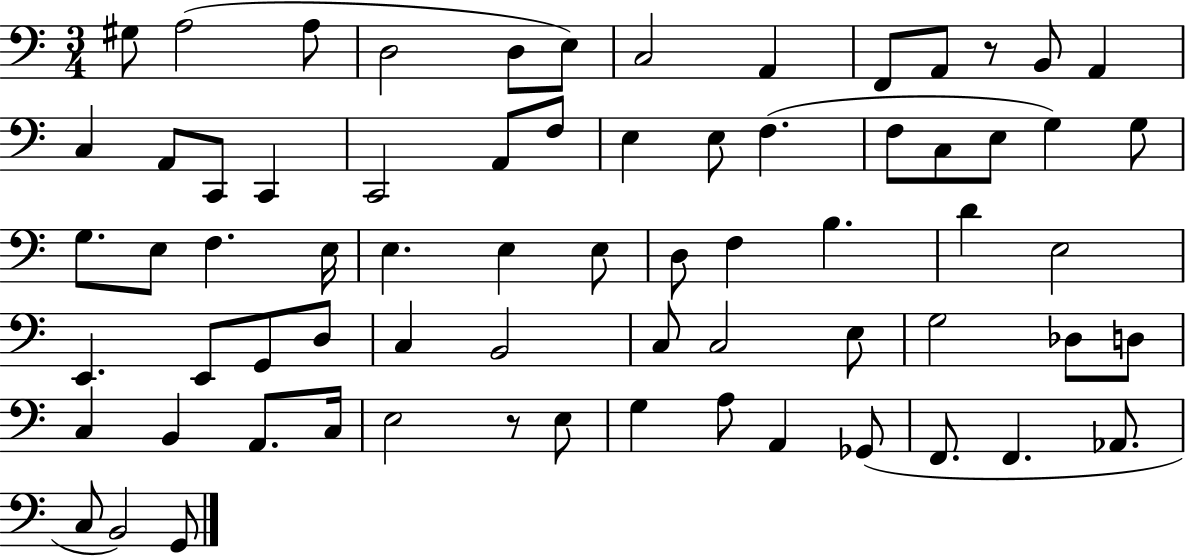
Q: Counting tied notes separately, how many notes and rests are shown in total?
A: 69